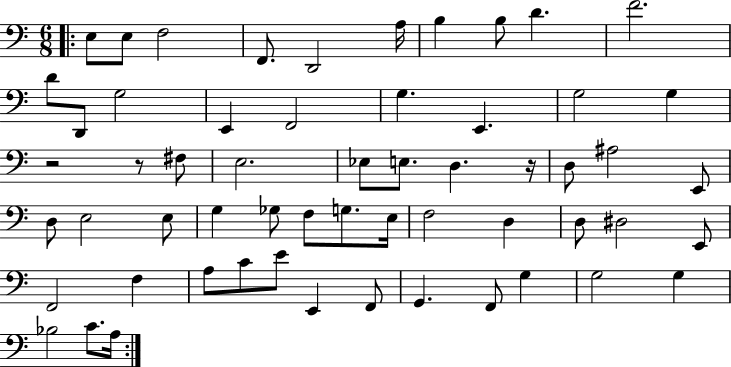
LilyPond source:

{
  \clef bass
  \numericTimeSignature
  \time 6/8
  \key c \major
  \repeat volta 2 { \bar ".|:" e8 e8 f2 | f,8. d,2 a16 | b4 b8 d'4. | f'2. | \break d'8 d,8 g2 | e,4 f,2 | g4. e,4. | g2 g4 | \break r2 r8 fis8 | e2. | ees8 e8. d4. r16 | d8 ais2 e,8 | \break d8 e2 e8 | g4 ges8 f8 g8. e16 | f2 d4 | d8 dis2 e,8 | \break f,2 f4 | a8 c'8 e'8 e,4 f,8 | g,4. f,8 g4 | g2 g4 | \break bes2 c'8. a16 | }
}